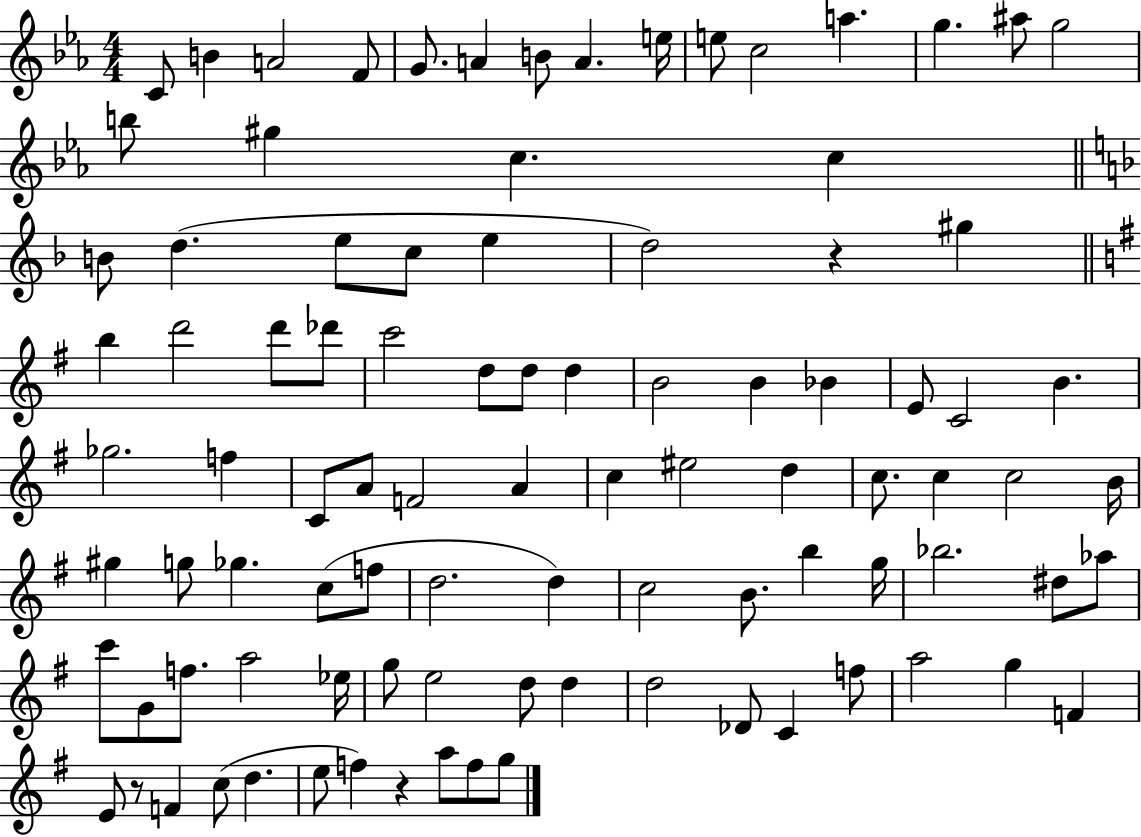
C4/e B4/q A4/h F4/e G4/e. A4/q B4/e A4/q. E5/s E5/e C5/h A5/q. G5/q. A#5/e G5/h B5/e G#5/q C5/q. C5/q B4/e D5/q. E5/e C5/e E5/q D5/h R/q G#5/q B5/q D6/h D6/e Db6/e C6/h D5/e D5/e D5/q B4/h B4/q Bb4/q E4/e C4/h B4/q. Gb5/h. F5/q C4/e A4/e F4/h A4/q C5/q E#5/h D5/q C5/e. C5/q C5/h B4/s G#5/q G5/e Gb5/q. C5/e F5/e D5/h. D5/q C5/h B4/e. B5/q G5/s Bb5/h. D#5/e Ab5/e C6/e G4/e F5/e. A5/h Eb5/s G5/e E5/h D5/e D5/q D5/h Db4/e C4/q F5/e A5/h G5/q F4/q E4/e R/e F4/q C5/e D5/q. E5/e F5/q R/q A5/e F5/e G5/e